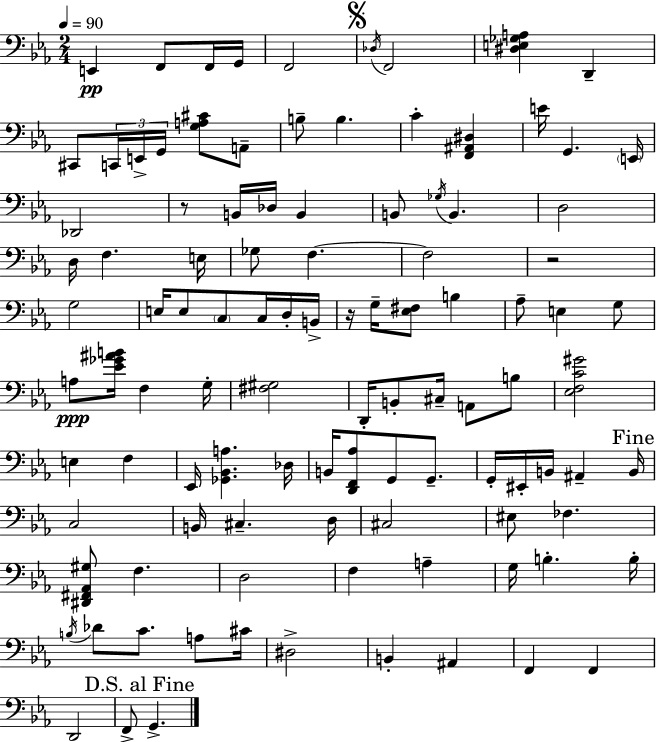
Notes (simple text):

E2/q F2/e F2/s G2/s F2/h {Db3/s} F2/h [D#3,E3,Gb3,A3]/q D2/q C#2/e 3(C2/s E2/s G2/s) [G3,A3,C#4]/e A2/e B3/e B3/q. C4/q [F2,A#2,D#3]/q E4/s G2/q. E2/s Db2/h R/e B2/s Db3/s B2/q B2/e {Gb3/s} B2/q. D3/h D3/s F3/q. E3/s Gb3/e F3/q. F3/h R/h G3/h E3/s E3/e C3/e C3/s D3/s B2/s R/s G3/s [Eb3,F#3]/e B3/q Ab3/e E3/q G3/e A3/e [Eb4,Gb4,A#4,B4]/s F3/q G3/s [F#3,G#3]/h D2/s B2/e C#3/s A2/e B3/e [Eb3,F3,C4,G#4]/h E3/q F3/q Eb2/s [Gb2,Bb2,A3]/q. Db3/s B2/s [D2,F2,Ab3]/e G2/e G2/e. G2/s E#2/s B2/s A#2/q B2/s C3/h B2/s C#3/q. D3/s C#3/h E#3/e Fb3/q. [D#2,F#2,Ab2,G#3]/e F3/q. D3/h F3/q A3/q G3/s B3/q. B3/s {B3/s} Db4/e C4/e. A3/e C#4/s D#3/h B2/q A#2/q F2/q F2/q D2/h F2/e G2/q.